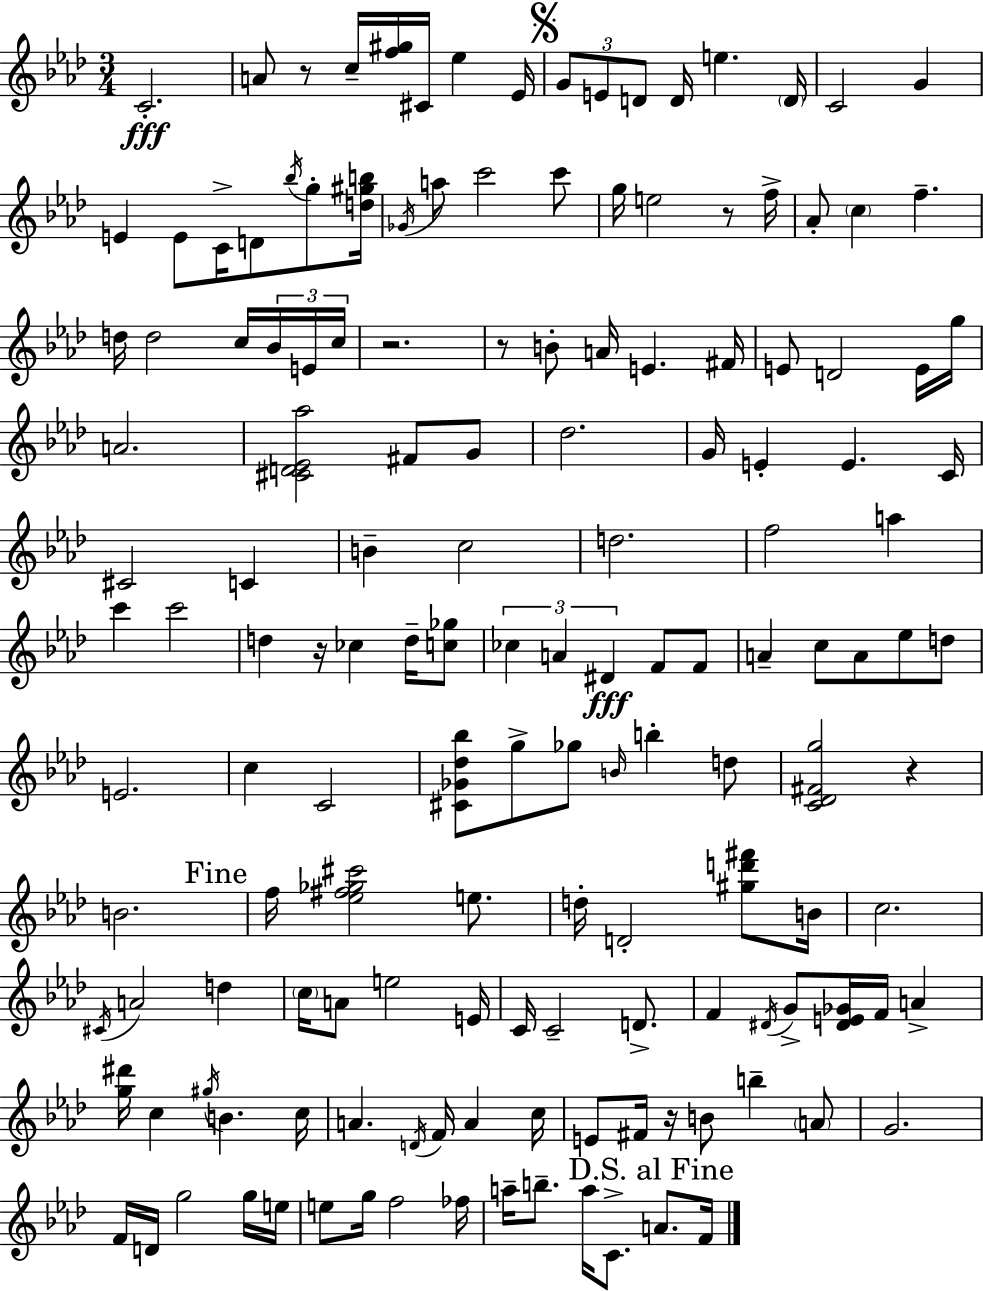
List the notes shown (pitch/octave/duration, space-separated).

C4/h. A4/e R/e C5/s [F5,G#5]/s C#4/s Eb5/q Eb4/s 3(G4/e E4/e D4/e) D4/s E5/q. D4/s C4/h G4/q E4/q E4/e C4/s D4/e {Bb5/s} G5/e [D5,G#5,B5]/s {Gb4/s} A5/e C6/h C6/e G5/s E5/h R/e F5/s Ab4/e C5/q F5/q. D5/s D5/h C5/s 3(Bb4/s E4/s C5/s) R/h. R/e B4/e A4/s E4/q. F#4/s E4/e D4/h E4/s G5/s A4/h. [C#4,D4,Eb4,Ab5]/h F#4/e G4/e Db5/h. G4/s E4/q E4/q. C4/s C#4/h C4/q B4/q C5/h D5/h. F5/h A5/q C6/q C6/h D5/q R/s Cb5/q D5/s [C5,Gb5]/e 3(Cb5/q A4/q D#4/q) F4/e F4/e A4/q C5/e A4/e Eb5/e D5/e E4/h. C5/q C4/h [C#4,Gb4,Db5,Bb5]/e G5/e Gb5/e {B4/s} B5/q D5/e [C4,Db4,F#4,G5]/h R/q B4/h. F5/s [Eb5,F#5,Gb5,C#6]/h E5/e. D5/s D4/h [G#5,D6,F#6]/e B4/s C5/h. {C#4/s} A4/h D5/q C5/s A4/e E5/h E4/s C4/s C4/h D4/e. F4/q {D#4/s} G4/e [D#4,E4,Gb4]/s F4/s A4/q [G5,D#6]/s C5/q {G#5/s} B4/q. C5/s A4/q. {D4/s} F4/s A4/q C5/s E4/e F#4/s R/s B4/e B5/q A4/e G4/h. F4/s D4/s G5/h G5/s E5/s E5/e G5/s F5/h Fb5/s A5/s B5/e. A5/s C4/e. A4/e. F4/s